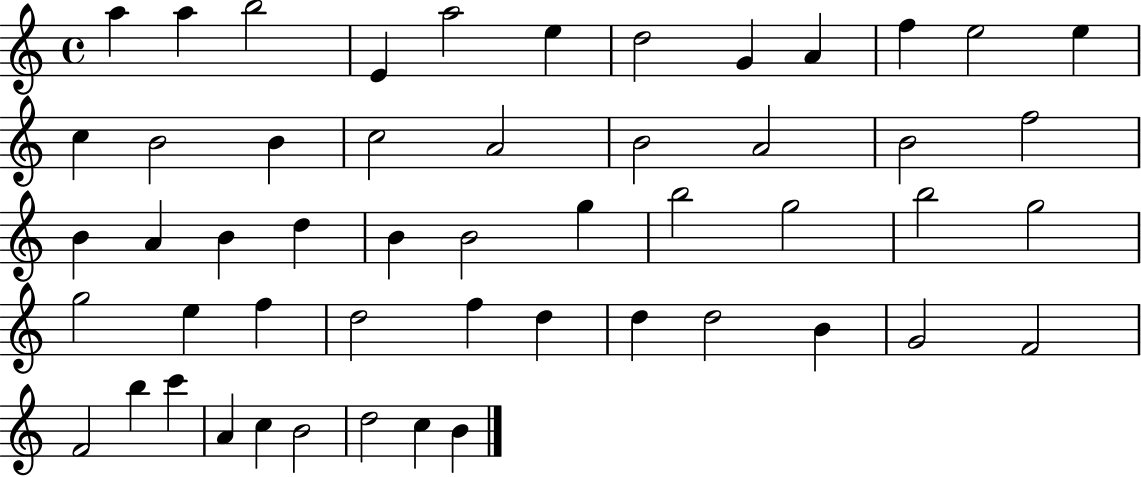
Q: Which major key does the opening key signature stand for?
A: C major